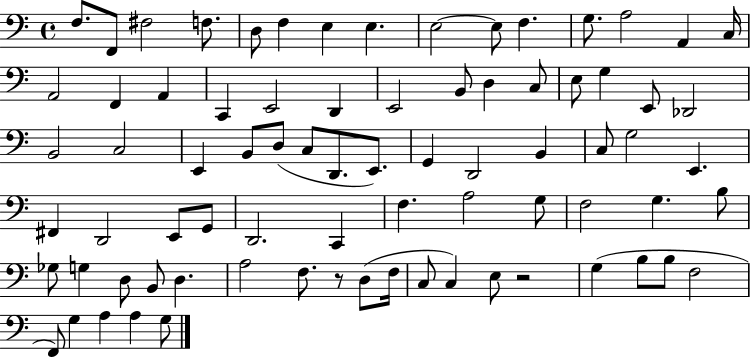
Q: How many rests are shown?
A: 2